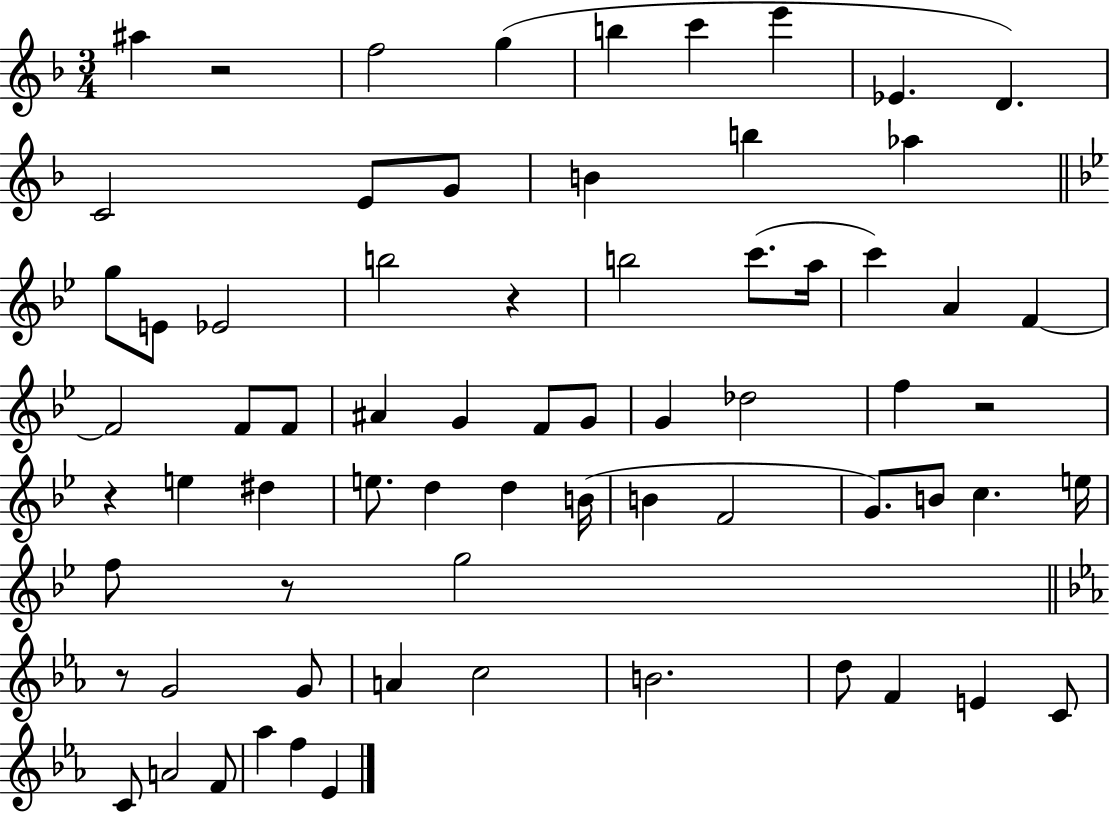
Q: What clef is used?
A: treble